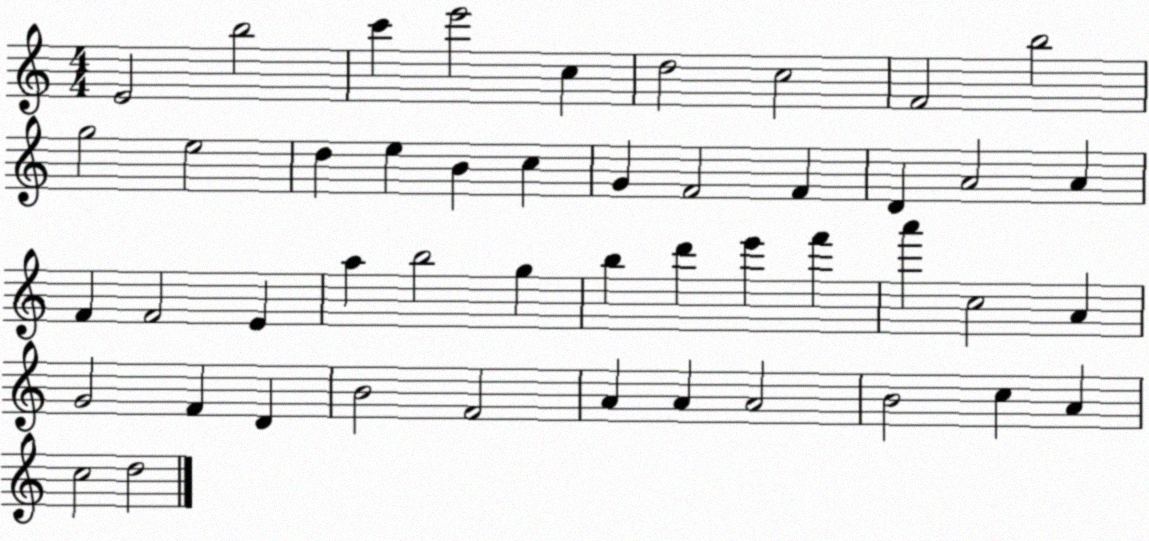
X:1
T:
M:4/4
L:1/8
K:C
E4 b4 | c'2 e'4 c2 | d4 c4 | F4 b4 |
g4 e4 | d2 e2 B2 c2 | G2 F4 F2 | D2 A4 A2 |
F2 F4 E2 | a2 b4 g2 | b2 d'2 e'2 f'2 | a'2 c4 A2 |
G4 F2 D2 | B4 F4 | A2 A2 A4 | B4 c2 A2 |
c4 d4 |]